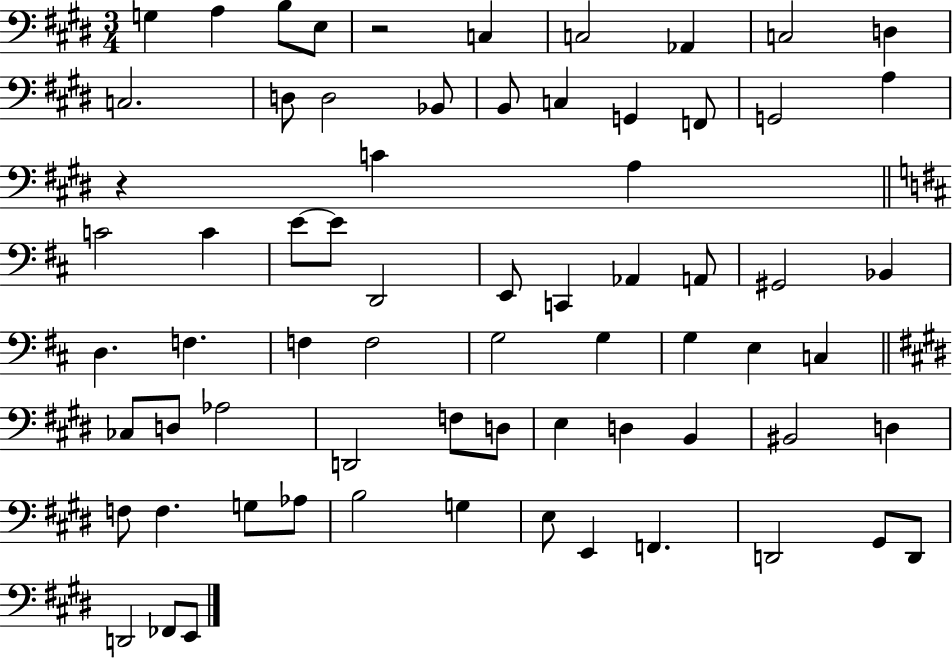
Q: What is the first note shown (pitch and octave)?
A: G3